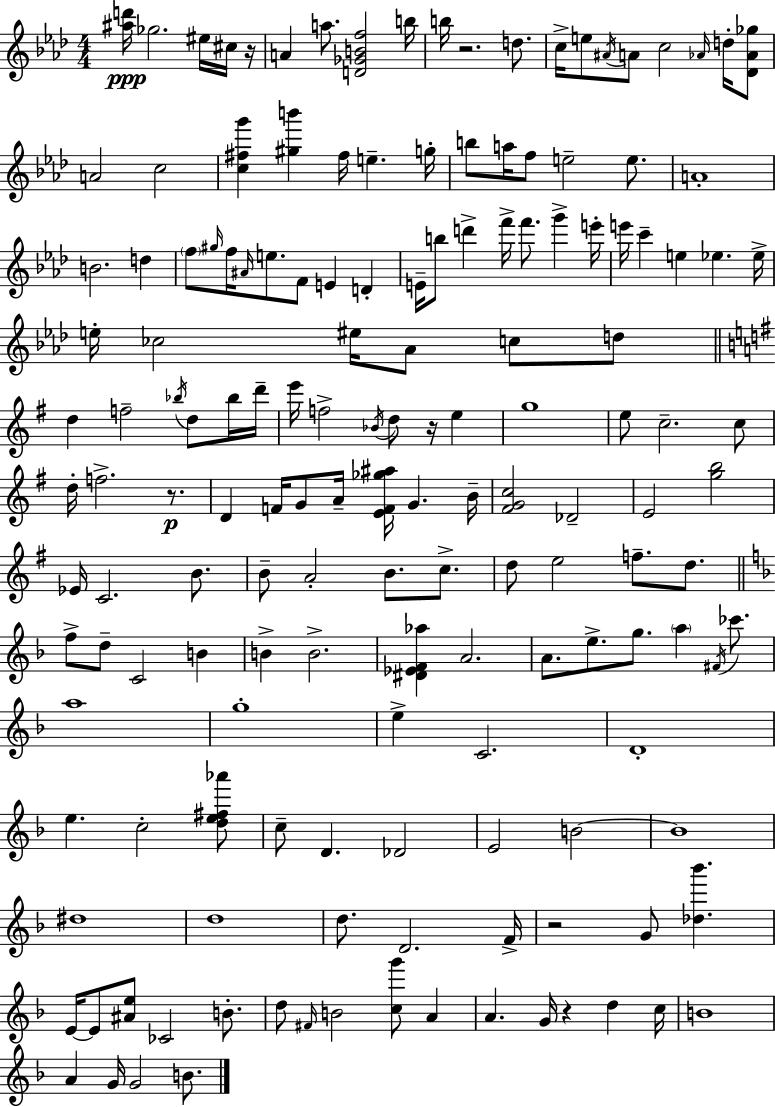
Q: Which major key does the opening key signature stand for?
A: Ab major